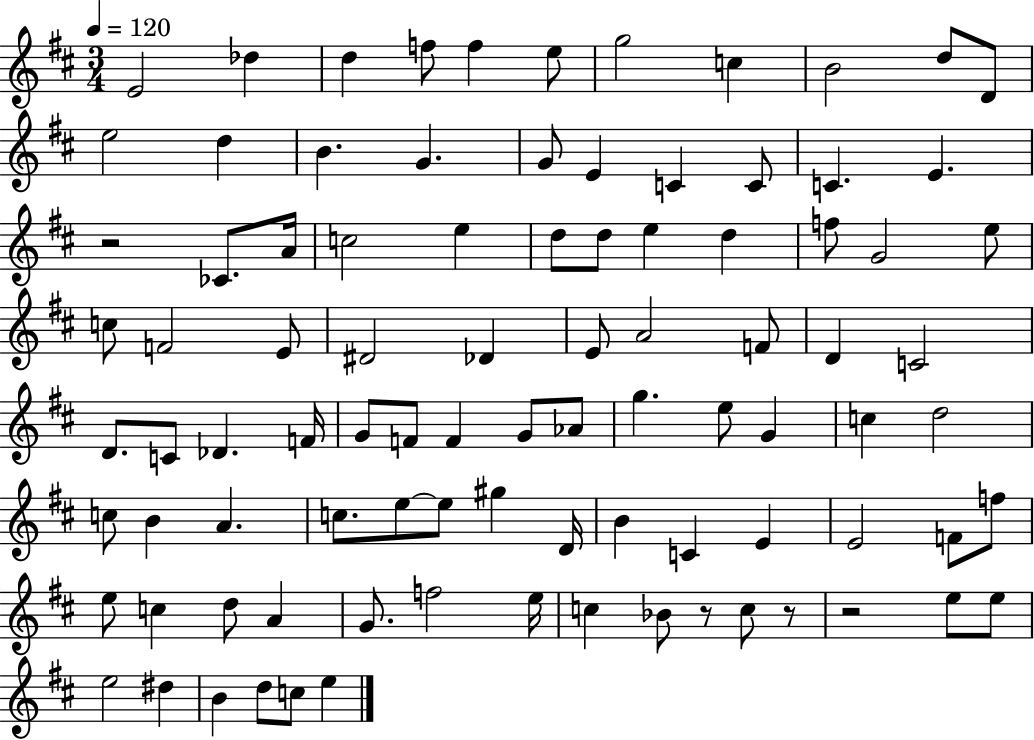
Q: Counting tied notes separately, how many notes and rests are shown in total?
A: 92